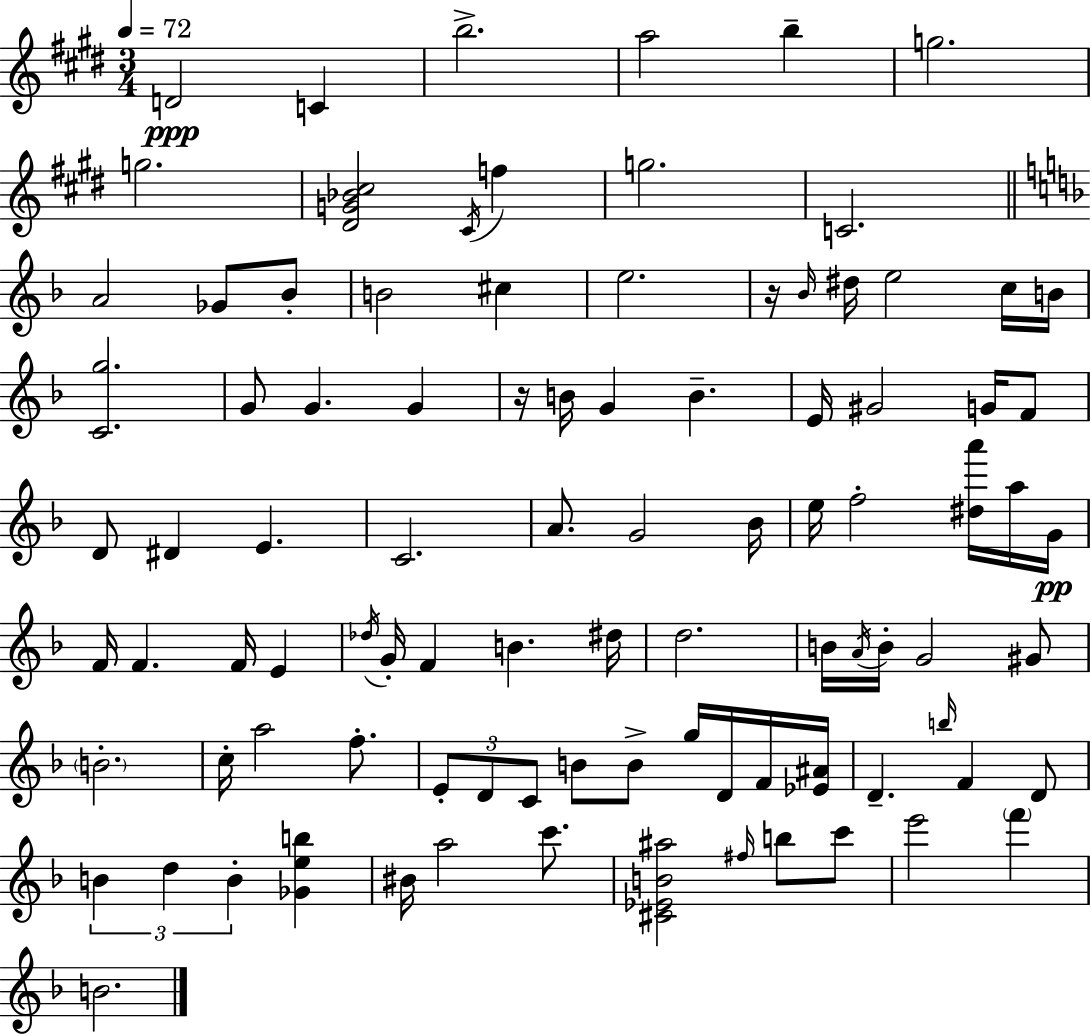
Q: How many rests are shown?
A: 2